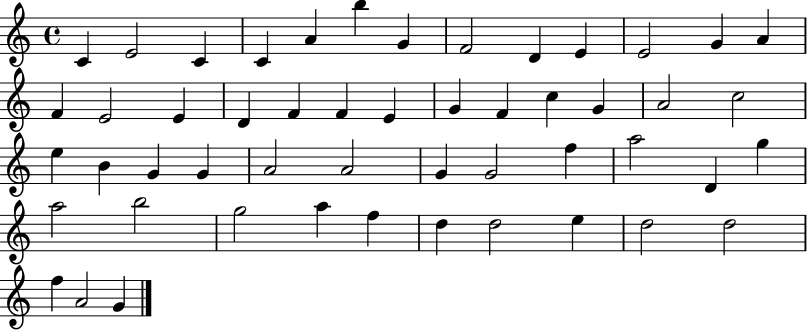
X:1
T:
M:C
L:1/8
K:C
C2 E4 C2 | C2 A2 b2 G2 | F4 D2 E2 | E4 G2 A2 |
F2 E4 E2 | D2 F2 F2 E2 | G2 F2 c2 G2 | A4 c4 |
e2 B2 G2 G2 | A4 A4 | G2 G4 f2 | a4 D2 g2 |
a4 b4 | g4 a2 f2 | d2 d4 e2 | d4 d4 |
f2 A4 G2 |]